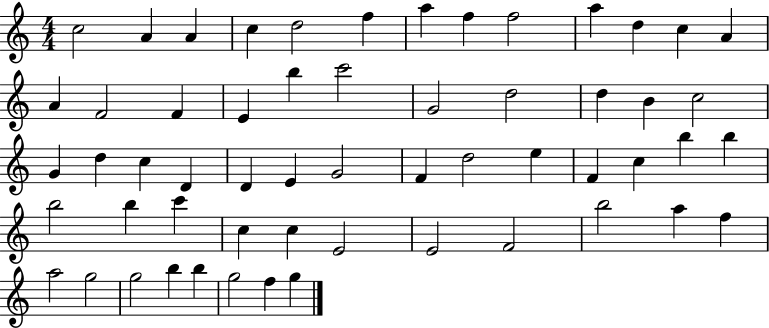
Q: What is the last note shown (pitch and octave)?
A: G5